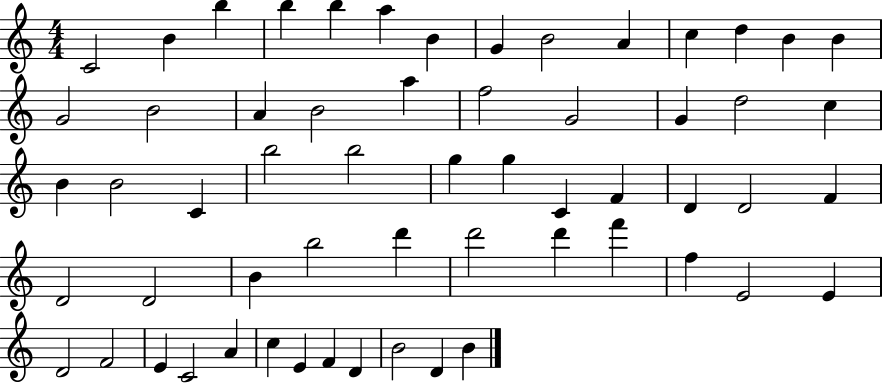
{
  \clef treble
  \numericTimeSignature
  \time 4/4
  \key c \major
  c'2 b'4 b''4 | b''4 b''4 a''4 b'4 | g'4 b'2 a'4 | c''4 d''4 b'4 b'4 | \break g'2 b'2 | a'4 b'2 a''4 | f''2 g'2 | g'4 d''2 c''4 | \break b'4 b'2 c'4 | b''2 b''2 | g''4 g''4 c'4 f'4 | d'4 d'2 f'4 | \break d'2 d'2 | b'4 b''2 d'''4 | d'''2 d'''4 f'''4 | f''4 e'2 e'4 | \break d'2 f'2 | e'4 c'2 a'4 | c''4 e'4 f'4 d'4 | b'2 d'4 b'4 | \break \bar "|."
}